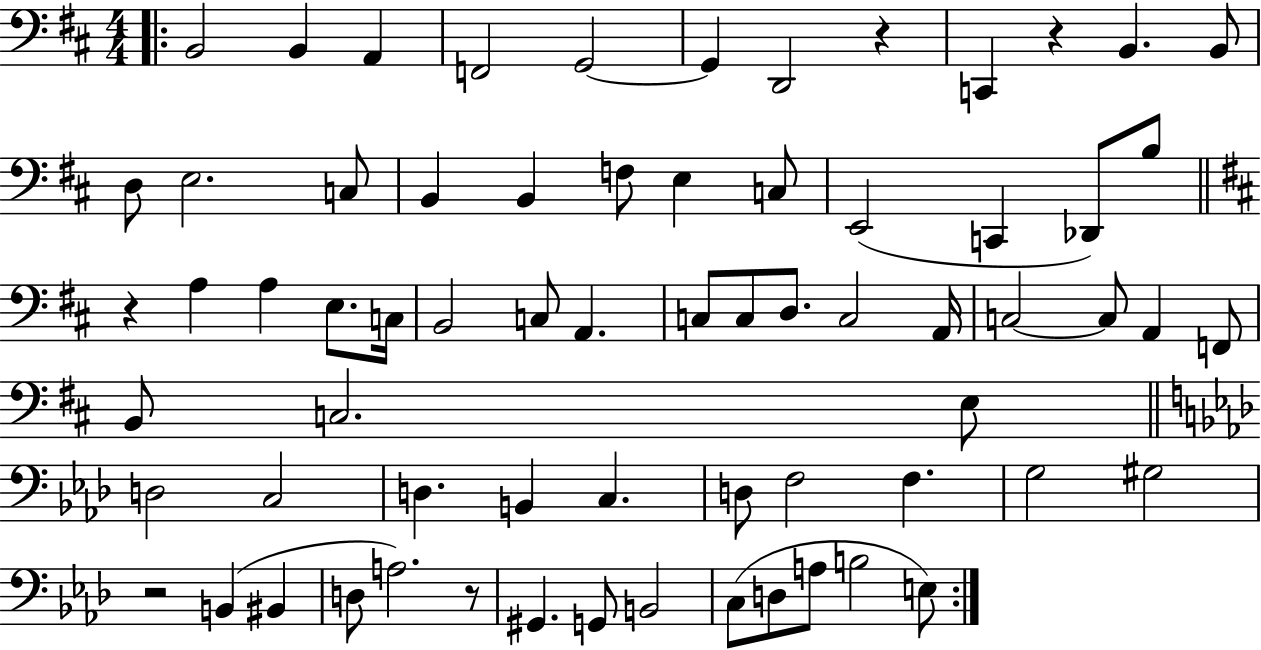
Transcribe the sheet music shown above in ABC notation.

X:1
T:
M:4/4
L:1/8
K:D clef=bass
|: B,,4 B,,2 A,,2 | =F,,4 G,,4- | G,,2 D,,4 z2 | =C,,2 z2 B,,3 B,, |
D, E,6 =C, | B,,2 B,,2 =F, E,2 =C, | (E,,4 =C,,2 _D,,) B, ||
K:D clef=bass
z2 A,2 A,2 E,3/2 =C,/2 | B,,4 =C, A,,3 | =C, =C, D,3/2 =C,4 A,,/2 | =C,4- =C, A,,2 =F,, |
B,, =C,6 E, ||
K:Fm clef=bass
=D,4 C,4 | =D,3 =B,,2 C,3 | =D, F,4 F,3 | G,4 ^G,4 |
z4 (=B,,2 ^B,,2 | =D, =A,6) z | ^G,,3 =G,, =B,,4 | (C, =D, =A, =B,4 =E,) :|